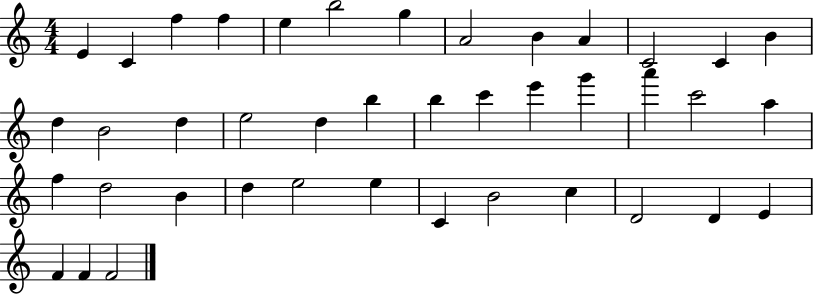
X:1
T:
M:4/4
L:1/8
K:C
E2 C2 f2 f2 | e2 b4 g2 | A4 B2 A2 | C4 C2 B2 |
d2 B4 d2 | e4 d2 b2 | b2 c'2 e'2 g'2 | a'2 c'4 a2 |
f2 d4 B2 | d2 e4 e2 | C2 B4 c2 | D4 D2 E2 |
F2 F2 F4 |]